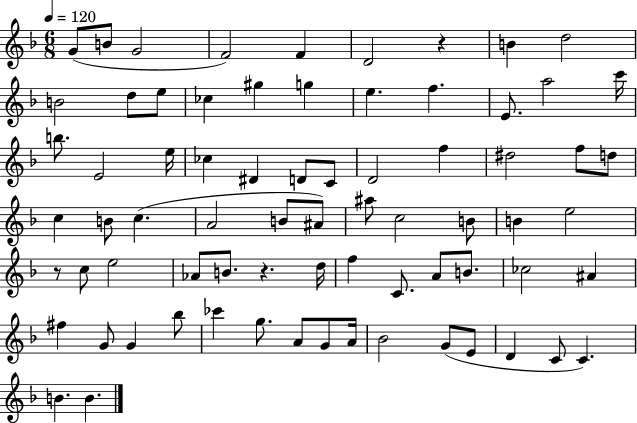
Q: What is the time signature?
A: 6/8